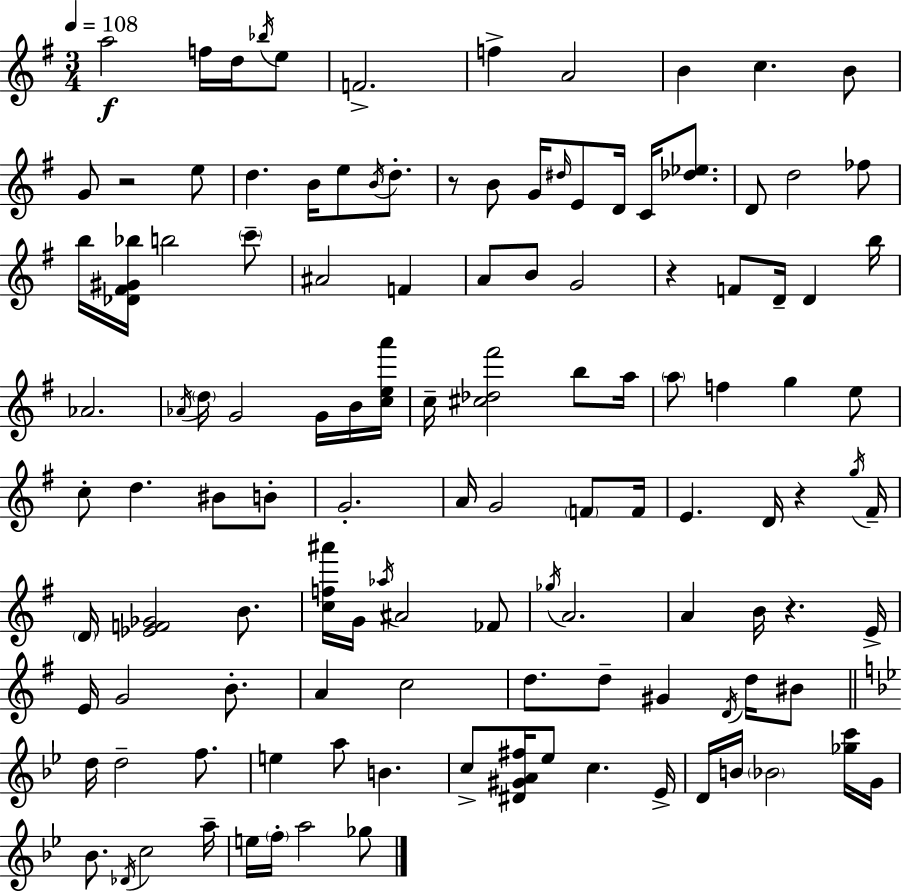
A5/h F5/s D5/s {Bb5/s} E5/e F4/h. F5/q A4/h B4/q C5/q. B4/e G4/e R/h E5/e D5/q. B4/s E5/e {B4/s} D5/e. R/e B4/e G4/s {D#5/s} E4/e D4/s C4/s [Db5,Eb5]/e. D4/e D5/h Fb5/e B5/s [Db4,F#4,G#4,Bb5]/s B5/h C6/e A#4/h F4/q A4/e B4/e G4/h R/q F4/e D4/s D4/q B5/s Ab4/h. {Ab4/s} D5/s G4/h G4/s B4/s [C5,E5,A6]/s C5/s [C#5,Db5,F#6]/h B5/e A5/s A5/e F5/q G5/q E5/e C5/e D5/q. B#4/e B4/e G4/h. A4/s G4/h F4/e F4/s E4/q. D4/s R/q {G5/s} F#4/s D4/s [Eb4,F4,Gb4]/h B4/e. [C5,F5,A#6]/s G4/s {Ab5/s} A#4/h Fb4/e {Gb5/s} A4/h. A4/q B4/s R/q. E4/s E4/s G4/h B4/e. A4/q C5/h D5/e. D5/e G#4/q {D4/s} D5/s B#4/e D5/s D5/h F5/e. E5/q A5/e B4/q. C5/e [D#4,G#4,A4,F#5]/s Eb5/e C5/q. Eb4/s D4/s B4/s Bb4/h [Gb5,C6]/s G4/s Bb4/e. {Db4/s} C5/h A5/s E5/s F5/s A5/h Gb5/e